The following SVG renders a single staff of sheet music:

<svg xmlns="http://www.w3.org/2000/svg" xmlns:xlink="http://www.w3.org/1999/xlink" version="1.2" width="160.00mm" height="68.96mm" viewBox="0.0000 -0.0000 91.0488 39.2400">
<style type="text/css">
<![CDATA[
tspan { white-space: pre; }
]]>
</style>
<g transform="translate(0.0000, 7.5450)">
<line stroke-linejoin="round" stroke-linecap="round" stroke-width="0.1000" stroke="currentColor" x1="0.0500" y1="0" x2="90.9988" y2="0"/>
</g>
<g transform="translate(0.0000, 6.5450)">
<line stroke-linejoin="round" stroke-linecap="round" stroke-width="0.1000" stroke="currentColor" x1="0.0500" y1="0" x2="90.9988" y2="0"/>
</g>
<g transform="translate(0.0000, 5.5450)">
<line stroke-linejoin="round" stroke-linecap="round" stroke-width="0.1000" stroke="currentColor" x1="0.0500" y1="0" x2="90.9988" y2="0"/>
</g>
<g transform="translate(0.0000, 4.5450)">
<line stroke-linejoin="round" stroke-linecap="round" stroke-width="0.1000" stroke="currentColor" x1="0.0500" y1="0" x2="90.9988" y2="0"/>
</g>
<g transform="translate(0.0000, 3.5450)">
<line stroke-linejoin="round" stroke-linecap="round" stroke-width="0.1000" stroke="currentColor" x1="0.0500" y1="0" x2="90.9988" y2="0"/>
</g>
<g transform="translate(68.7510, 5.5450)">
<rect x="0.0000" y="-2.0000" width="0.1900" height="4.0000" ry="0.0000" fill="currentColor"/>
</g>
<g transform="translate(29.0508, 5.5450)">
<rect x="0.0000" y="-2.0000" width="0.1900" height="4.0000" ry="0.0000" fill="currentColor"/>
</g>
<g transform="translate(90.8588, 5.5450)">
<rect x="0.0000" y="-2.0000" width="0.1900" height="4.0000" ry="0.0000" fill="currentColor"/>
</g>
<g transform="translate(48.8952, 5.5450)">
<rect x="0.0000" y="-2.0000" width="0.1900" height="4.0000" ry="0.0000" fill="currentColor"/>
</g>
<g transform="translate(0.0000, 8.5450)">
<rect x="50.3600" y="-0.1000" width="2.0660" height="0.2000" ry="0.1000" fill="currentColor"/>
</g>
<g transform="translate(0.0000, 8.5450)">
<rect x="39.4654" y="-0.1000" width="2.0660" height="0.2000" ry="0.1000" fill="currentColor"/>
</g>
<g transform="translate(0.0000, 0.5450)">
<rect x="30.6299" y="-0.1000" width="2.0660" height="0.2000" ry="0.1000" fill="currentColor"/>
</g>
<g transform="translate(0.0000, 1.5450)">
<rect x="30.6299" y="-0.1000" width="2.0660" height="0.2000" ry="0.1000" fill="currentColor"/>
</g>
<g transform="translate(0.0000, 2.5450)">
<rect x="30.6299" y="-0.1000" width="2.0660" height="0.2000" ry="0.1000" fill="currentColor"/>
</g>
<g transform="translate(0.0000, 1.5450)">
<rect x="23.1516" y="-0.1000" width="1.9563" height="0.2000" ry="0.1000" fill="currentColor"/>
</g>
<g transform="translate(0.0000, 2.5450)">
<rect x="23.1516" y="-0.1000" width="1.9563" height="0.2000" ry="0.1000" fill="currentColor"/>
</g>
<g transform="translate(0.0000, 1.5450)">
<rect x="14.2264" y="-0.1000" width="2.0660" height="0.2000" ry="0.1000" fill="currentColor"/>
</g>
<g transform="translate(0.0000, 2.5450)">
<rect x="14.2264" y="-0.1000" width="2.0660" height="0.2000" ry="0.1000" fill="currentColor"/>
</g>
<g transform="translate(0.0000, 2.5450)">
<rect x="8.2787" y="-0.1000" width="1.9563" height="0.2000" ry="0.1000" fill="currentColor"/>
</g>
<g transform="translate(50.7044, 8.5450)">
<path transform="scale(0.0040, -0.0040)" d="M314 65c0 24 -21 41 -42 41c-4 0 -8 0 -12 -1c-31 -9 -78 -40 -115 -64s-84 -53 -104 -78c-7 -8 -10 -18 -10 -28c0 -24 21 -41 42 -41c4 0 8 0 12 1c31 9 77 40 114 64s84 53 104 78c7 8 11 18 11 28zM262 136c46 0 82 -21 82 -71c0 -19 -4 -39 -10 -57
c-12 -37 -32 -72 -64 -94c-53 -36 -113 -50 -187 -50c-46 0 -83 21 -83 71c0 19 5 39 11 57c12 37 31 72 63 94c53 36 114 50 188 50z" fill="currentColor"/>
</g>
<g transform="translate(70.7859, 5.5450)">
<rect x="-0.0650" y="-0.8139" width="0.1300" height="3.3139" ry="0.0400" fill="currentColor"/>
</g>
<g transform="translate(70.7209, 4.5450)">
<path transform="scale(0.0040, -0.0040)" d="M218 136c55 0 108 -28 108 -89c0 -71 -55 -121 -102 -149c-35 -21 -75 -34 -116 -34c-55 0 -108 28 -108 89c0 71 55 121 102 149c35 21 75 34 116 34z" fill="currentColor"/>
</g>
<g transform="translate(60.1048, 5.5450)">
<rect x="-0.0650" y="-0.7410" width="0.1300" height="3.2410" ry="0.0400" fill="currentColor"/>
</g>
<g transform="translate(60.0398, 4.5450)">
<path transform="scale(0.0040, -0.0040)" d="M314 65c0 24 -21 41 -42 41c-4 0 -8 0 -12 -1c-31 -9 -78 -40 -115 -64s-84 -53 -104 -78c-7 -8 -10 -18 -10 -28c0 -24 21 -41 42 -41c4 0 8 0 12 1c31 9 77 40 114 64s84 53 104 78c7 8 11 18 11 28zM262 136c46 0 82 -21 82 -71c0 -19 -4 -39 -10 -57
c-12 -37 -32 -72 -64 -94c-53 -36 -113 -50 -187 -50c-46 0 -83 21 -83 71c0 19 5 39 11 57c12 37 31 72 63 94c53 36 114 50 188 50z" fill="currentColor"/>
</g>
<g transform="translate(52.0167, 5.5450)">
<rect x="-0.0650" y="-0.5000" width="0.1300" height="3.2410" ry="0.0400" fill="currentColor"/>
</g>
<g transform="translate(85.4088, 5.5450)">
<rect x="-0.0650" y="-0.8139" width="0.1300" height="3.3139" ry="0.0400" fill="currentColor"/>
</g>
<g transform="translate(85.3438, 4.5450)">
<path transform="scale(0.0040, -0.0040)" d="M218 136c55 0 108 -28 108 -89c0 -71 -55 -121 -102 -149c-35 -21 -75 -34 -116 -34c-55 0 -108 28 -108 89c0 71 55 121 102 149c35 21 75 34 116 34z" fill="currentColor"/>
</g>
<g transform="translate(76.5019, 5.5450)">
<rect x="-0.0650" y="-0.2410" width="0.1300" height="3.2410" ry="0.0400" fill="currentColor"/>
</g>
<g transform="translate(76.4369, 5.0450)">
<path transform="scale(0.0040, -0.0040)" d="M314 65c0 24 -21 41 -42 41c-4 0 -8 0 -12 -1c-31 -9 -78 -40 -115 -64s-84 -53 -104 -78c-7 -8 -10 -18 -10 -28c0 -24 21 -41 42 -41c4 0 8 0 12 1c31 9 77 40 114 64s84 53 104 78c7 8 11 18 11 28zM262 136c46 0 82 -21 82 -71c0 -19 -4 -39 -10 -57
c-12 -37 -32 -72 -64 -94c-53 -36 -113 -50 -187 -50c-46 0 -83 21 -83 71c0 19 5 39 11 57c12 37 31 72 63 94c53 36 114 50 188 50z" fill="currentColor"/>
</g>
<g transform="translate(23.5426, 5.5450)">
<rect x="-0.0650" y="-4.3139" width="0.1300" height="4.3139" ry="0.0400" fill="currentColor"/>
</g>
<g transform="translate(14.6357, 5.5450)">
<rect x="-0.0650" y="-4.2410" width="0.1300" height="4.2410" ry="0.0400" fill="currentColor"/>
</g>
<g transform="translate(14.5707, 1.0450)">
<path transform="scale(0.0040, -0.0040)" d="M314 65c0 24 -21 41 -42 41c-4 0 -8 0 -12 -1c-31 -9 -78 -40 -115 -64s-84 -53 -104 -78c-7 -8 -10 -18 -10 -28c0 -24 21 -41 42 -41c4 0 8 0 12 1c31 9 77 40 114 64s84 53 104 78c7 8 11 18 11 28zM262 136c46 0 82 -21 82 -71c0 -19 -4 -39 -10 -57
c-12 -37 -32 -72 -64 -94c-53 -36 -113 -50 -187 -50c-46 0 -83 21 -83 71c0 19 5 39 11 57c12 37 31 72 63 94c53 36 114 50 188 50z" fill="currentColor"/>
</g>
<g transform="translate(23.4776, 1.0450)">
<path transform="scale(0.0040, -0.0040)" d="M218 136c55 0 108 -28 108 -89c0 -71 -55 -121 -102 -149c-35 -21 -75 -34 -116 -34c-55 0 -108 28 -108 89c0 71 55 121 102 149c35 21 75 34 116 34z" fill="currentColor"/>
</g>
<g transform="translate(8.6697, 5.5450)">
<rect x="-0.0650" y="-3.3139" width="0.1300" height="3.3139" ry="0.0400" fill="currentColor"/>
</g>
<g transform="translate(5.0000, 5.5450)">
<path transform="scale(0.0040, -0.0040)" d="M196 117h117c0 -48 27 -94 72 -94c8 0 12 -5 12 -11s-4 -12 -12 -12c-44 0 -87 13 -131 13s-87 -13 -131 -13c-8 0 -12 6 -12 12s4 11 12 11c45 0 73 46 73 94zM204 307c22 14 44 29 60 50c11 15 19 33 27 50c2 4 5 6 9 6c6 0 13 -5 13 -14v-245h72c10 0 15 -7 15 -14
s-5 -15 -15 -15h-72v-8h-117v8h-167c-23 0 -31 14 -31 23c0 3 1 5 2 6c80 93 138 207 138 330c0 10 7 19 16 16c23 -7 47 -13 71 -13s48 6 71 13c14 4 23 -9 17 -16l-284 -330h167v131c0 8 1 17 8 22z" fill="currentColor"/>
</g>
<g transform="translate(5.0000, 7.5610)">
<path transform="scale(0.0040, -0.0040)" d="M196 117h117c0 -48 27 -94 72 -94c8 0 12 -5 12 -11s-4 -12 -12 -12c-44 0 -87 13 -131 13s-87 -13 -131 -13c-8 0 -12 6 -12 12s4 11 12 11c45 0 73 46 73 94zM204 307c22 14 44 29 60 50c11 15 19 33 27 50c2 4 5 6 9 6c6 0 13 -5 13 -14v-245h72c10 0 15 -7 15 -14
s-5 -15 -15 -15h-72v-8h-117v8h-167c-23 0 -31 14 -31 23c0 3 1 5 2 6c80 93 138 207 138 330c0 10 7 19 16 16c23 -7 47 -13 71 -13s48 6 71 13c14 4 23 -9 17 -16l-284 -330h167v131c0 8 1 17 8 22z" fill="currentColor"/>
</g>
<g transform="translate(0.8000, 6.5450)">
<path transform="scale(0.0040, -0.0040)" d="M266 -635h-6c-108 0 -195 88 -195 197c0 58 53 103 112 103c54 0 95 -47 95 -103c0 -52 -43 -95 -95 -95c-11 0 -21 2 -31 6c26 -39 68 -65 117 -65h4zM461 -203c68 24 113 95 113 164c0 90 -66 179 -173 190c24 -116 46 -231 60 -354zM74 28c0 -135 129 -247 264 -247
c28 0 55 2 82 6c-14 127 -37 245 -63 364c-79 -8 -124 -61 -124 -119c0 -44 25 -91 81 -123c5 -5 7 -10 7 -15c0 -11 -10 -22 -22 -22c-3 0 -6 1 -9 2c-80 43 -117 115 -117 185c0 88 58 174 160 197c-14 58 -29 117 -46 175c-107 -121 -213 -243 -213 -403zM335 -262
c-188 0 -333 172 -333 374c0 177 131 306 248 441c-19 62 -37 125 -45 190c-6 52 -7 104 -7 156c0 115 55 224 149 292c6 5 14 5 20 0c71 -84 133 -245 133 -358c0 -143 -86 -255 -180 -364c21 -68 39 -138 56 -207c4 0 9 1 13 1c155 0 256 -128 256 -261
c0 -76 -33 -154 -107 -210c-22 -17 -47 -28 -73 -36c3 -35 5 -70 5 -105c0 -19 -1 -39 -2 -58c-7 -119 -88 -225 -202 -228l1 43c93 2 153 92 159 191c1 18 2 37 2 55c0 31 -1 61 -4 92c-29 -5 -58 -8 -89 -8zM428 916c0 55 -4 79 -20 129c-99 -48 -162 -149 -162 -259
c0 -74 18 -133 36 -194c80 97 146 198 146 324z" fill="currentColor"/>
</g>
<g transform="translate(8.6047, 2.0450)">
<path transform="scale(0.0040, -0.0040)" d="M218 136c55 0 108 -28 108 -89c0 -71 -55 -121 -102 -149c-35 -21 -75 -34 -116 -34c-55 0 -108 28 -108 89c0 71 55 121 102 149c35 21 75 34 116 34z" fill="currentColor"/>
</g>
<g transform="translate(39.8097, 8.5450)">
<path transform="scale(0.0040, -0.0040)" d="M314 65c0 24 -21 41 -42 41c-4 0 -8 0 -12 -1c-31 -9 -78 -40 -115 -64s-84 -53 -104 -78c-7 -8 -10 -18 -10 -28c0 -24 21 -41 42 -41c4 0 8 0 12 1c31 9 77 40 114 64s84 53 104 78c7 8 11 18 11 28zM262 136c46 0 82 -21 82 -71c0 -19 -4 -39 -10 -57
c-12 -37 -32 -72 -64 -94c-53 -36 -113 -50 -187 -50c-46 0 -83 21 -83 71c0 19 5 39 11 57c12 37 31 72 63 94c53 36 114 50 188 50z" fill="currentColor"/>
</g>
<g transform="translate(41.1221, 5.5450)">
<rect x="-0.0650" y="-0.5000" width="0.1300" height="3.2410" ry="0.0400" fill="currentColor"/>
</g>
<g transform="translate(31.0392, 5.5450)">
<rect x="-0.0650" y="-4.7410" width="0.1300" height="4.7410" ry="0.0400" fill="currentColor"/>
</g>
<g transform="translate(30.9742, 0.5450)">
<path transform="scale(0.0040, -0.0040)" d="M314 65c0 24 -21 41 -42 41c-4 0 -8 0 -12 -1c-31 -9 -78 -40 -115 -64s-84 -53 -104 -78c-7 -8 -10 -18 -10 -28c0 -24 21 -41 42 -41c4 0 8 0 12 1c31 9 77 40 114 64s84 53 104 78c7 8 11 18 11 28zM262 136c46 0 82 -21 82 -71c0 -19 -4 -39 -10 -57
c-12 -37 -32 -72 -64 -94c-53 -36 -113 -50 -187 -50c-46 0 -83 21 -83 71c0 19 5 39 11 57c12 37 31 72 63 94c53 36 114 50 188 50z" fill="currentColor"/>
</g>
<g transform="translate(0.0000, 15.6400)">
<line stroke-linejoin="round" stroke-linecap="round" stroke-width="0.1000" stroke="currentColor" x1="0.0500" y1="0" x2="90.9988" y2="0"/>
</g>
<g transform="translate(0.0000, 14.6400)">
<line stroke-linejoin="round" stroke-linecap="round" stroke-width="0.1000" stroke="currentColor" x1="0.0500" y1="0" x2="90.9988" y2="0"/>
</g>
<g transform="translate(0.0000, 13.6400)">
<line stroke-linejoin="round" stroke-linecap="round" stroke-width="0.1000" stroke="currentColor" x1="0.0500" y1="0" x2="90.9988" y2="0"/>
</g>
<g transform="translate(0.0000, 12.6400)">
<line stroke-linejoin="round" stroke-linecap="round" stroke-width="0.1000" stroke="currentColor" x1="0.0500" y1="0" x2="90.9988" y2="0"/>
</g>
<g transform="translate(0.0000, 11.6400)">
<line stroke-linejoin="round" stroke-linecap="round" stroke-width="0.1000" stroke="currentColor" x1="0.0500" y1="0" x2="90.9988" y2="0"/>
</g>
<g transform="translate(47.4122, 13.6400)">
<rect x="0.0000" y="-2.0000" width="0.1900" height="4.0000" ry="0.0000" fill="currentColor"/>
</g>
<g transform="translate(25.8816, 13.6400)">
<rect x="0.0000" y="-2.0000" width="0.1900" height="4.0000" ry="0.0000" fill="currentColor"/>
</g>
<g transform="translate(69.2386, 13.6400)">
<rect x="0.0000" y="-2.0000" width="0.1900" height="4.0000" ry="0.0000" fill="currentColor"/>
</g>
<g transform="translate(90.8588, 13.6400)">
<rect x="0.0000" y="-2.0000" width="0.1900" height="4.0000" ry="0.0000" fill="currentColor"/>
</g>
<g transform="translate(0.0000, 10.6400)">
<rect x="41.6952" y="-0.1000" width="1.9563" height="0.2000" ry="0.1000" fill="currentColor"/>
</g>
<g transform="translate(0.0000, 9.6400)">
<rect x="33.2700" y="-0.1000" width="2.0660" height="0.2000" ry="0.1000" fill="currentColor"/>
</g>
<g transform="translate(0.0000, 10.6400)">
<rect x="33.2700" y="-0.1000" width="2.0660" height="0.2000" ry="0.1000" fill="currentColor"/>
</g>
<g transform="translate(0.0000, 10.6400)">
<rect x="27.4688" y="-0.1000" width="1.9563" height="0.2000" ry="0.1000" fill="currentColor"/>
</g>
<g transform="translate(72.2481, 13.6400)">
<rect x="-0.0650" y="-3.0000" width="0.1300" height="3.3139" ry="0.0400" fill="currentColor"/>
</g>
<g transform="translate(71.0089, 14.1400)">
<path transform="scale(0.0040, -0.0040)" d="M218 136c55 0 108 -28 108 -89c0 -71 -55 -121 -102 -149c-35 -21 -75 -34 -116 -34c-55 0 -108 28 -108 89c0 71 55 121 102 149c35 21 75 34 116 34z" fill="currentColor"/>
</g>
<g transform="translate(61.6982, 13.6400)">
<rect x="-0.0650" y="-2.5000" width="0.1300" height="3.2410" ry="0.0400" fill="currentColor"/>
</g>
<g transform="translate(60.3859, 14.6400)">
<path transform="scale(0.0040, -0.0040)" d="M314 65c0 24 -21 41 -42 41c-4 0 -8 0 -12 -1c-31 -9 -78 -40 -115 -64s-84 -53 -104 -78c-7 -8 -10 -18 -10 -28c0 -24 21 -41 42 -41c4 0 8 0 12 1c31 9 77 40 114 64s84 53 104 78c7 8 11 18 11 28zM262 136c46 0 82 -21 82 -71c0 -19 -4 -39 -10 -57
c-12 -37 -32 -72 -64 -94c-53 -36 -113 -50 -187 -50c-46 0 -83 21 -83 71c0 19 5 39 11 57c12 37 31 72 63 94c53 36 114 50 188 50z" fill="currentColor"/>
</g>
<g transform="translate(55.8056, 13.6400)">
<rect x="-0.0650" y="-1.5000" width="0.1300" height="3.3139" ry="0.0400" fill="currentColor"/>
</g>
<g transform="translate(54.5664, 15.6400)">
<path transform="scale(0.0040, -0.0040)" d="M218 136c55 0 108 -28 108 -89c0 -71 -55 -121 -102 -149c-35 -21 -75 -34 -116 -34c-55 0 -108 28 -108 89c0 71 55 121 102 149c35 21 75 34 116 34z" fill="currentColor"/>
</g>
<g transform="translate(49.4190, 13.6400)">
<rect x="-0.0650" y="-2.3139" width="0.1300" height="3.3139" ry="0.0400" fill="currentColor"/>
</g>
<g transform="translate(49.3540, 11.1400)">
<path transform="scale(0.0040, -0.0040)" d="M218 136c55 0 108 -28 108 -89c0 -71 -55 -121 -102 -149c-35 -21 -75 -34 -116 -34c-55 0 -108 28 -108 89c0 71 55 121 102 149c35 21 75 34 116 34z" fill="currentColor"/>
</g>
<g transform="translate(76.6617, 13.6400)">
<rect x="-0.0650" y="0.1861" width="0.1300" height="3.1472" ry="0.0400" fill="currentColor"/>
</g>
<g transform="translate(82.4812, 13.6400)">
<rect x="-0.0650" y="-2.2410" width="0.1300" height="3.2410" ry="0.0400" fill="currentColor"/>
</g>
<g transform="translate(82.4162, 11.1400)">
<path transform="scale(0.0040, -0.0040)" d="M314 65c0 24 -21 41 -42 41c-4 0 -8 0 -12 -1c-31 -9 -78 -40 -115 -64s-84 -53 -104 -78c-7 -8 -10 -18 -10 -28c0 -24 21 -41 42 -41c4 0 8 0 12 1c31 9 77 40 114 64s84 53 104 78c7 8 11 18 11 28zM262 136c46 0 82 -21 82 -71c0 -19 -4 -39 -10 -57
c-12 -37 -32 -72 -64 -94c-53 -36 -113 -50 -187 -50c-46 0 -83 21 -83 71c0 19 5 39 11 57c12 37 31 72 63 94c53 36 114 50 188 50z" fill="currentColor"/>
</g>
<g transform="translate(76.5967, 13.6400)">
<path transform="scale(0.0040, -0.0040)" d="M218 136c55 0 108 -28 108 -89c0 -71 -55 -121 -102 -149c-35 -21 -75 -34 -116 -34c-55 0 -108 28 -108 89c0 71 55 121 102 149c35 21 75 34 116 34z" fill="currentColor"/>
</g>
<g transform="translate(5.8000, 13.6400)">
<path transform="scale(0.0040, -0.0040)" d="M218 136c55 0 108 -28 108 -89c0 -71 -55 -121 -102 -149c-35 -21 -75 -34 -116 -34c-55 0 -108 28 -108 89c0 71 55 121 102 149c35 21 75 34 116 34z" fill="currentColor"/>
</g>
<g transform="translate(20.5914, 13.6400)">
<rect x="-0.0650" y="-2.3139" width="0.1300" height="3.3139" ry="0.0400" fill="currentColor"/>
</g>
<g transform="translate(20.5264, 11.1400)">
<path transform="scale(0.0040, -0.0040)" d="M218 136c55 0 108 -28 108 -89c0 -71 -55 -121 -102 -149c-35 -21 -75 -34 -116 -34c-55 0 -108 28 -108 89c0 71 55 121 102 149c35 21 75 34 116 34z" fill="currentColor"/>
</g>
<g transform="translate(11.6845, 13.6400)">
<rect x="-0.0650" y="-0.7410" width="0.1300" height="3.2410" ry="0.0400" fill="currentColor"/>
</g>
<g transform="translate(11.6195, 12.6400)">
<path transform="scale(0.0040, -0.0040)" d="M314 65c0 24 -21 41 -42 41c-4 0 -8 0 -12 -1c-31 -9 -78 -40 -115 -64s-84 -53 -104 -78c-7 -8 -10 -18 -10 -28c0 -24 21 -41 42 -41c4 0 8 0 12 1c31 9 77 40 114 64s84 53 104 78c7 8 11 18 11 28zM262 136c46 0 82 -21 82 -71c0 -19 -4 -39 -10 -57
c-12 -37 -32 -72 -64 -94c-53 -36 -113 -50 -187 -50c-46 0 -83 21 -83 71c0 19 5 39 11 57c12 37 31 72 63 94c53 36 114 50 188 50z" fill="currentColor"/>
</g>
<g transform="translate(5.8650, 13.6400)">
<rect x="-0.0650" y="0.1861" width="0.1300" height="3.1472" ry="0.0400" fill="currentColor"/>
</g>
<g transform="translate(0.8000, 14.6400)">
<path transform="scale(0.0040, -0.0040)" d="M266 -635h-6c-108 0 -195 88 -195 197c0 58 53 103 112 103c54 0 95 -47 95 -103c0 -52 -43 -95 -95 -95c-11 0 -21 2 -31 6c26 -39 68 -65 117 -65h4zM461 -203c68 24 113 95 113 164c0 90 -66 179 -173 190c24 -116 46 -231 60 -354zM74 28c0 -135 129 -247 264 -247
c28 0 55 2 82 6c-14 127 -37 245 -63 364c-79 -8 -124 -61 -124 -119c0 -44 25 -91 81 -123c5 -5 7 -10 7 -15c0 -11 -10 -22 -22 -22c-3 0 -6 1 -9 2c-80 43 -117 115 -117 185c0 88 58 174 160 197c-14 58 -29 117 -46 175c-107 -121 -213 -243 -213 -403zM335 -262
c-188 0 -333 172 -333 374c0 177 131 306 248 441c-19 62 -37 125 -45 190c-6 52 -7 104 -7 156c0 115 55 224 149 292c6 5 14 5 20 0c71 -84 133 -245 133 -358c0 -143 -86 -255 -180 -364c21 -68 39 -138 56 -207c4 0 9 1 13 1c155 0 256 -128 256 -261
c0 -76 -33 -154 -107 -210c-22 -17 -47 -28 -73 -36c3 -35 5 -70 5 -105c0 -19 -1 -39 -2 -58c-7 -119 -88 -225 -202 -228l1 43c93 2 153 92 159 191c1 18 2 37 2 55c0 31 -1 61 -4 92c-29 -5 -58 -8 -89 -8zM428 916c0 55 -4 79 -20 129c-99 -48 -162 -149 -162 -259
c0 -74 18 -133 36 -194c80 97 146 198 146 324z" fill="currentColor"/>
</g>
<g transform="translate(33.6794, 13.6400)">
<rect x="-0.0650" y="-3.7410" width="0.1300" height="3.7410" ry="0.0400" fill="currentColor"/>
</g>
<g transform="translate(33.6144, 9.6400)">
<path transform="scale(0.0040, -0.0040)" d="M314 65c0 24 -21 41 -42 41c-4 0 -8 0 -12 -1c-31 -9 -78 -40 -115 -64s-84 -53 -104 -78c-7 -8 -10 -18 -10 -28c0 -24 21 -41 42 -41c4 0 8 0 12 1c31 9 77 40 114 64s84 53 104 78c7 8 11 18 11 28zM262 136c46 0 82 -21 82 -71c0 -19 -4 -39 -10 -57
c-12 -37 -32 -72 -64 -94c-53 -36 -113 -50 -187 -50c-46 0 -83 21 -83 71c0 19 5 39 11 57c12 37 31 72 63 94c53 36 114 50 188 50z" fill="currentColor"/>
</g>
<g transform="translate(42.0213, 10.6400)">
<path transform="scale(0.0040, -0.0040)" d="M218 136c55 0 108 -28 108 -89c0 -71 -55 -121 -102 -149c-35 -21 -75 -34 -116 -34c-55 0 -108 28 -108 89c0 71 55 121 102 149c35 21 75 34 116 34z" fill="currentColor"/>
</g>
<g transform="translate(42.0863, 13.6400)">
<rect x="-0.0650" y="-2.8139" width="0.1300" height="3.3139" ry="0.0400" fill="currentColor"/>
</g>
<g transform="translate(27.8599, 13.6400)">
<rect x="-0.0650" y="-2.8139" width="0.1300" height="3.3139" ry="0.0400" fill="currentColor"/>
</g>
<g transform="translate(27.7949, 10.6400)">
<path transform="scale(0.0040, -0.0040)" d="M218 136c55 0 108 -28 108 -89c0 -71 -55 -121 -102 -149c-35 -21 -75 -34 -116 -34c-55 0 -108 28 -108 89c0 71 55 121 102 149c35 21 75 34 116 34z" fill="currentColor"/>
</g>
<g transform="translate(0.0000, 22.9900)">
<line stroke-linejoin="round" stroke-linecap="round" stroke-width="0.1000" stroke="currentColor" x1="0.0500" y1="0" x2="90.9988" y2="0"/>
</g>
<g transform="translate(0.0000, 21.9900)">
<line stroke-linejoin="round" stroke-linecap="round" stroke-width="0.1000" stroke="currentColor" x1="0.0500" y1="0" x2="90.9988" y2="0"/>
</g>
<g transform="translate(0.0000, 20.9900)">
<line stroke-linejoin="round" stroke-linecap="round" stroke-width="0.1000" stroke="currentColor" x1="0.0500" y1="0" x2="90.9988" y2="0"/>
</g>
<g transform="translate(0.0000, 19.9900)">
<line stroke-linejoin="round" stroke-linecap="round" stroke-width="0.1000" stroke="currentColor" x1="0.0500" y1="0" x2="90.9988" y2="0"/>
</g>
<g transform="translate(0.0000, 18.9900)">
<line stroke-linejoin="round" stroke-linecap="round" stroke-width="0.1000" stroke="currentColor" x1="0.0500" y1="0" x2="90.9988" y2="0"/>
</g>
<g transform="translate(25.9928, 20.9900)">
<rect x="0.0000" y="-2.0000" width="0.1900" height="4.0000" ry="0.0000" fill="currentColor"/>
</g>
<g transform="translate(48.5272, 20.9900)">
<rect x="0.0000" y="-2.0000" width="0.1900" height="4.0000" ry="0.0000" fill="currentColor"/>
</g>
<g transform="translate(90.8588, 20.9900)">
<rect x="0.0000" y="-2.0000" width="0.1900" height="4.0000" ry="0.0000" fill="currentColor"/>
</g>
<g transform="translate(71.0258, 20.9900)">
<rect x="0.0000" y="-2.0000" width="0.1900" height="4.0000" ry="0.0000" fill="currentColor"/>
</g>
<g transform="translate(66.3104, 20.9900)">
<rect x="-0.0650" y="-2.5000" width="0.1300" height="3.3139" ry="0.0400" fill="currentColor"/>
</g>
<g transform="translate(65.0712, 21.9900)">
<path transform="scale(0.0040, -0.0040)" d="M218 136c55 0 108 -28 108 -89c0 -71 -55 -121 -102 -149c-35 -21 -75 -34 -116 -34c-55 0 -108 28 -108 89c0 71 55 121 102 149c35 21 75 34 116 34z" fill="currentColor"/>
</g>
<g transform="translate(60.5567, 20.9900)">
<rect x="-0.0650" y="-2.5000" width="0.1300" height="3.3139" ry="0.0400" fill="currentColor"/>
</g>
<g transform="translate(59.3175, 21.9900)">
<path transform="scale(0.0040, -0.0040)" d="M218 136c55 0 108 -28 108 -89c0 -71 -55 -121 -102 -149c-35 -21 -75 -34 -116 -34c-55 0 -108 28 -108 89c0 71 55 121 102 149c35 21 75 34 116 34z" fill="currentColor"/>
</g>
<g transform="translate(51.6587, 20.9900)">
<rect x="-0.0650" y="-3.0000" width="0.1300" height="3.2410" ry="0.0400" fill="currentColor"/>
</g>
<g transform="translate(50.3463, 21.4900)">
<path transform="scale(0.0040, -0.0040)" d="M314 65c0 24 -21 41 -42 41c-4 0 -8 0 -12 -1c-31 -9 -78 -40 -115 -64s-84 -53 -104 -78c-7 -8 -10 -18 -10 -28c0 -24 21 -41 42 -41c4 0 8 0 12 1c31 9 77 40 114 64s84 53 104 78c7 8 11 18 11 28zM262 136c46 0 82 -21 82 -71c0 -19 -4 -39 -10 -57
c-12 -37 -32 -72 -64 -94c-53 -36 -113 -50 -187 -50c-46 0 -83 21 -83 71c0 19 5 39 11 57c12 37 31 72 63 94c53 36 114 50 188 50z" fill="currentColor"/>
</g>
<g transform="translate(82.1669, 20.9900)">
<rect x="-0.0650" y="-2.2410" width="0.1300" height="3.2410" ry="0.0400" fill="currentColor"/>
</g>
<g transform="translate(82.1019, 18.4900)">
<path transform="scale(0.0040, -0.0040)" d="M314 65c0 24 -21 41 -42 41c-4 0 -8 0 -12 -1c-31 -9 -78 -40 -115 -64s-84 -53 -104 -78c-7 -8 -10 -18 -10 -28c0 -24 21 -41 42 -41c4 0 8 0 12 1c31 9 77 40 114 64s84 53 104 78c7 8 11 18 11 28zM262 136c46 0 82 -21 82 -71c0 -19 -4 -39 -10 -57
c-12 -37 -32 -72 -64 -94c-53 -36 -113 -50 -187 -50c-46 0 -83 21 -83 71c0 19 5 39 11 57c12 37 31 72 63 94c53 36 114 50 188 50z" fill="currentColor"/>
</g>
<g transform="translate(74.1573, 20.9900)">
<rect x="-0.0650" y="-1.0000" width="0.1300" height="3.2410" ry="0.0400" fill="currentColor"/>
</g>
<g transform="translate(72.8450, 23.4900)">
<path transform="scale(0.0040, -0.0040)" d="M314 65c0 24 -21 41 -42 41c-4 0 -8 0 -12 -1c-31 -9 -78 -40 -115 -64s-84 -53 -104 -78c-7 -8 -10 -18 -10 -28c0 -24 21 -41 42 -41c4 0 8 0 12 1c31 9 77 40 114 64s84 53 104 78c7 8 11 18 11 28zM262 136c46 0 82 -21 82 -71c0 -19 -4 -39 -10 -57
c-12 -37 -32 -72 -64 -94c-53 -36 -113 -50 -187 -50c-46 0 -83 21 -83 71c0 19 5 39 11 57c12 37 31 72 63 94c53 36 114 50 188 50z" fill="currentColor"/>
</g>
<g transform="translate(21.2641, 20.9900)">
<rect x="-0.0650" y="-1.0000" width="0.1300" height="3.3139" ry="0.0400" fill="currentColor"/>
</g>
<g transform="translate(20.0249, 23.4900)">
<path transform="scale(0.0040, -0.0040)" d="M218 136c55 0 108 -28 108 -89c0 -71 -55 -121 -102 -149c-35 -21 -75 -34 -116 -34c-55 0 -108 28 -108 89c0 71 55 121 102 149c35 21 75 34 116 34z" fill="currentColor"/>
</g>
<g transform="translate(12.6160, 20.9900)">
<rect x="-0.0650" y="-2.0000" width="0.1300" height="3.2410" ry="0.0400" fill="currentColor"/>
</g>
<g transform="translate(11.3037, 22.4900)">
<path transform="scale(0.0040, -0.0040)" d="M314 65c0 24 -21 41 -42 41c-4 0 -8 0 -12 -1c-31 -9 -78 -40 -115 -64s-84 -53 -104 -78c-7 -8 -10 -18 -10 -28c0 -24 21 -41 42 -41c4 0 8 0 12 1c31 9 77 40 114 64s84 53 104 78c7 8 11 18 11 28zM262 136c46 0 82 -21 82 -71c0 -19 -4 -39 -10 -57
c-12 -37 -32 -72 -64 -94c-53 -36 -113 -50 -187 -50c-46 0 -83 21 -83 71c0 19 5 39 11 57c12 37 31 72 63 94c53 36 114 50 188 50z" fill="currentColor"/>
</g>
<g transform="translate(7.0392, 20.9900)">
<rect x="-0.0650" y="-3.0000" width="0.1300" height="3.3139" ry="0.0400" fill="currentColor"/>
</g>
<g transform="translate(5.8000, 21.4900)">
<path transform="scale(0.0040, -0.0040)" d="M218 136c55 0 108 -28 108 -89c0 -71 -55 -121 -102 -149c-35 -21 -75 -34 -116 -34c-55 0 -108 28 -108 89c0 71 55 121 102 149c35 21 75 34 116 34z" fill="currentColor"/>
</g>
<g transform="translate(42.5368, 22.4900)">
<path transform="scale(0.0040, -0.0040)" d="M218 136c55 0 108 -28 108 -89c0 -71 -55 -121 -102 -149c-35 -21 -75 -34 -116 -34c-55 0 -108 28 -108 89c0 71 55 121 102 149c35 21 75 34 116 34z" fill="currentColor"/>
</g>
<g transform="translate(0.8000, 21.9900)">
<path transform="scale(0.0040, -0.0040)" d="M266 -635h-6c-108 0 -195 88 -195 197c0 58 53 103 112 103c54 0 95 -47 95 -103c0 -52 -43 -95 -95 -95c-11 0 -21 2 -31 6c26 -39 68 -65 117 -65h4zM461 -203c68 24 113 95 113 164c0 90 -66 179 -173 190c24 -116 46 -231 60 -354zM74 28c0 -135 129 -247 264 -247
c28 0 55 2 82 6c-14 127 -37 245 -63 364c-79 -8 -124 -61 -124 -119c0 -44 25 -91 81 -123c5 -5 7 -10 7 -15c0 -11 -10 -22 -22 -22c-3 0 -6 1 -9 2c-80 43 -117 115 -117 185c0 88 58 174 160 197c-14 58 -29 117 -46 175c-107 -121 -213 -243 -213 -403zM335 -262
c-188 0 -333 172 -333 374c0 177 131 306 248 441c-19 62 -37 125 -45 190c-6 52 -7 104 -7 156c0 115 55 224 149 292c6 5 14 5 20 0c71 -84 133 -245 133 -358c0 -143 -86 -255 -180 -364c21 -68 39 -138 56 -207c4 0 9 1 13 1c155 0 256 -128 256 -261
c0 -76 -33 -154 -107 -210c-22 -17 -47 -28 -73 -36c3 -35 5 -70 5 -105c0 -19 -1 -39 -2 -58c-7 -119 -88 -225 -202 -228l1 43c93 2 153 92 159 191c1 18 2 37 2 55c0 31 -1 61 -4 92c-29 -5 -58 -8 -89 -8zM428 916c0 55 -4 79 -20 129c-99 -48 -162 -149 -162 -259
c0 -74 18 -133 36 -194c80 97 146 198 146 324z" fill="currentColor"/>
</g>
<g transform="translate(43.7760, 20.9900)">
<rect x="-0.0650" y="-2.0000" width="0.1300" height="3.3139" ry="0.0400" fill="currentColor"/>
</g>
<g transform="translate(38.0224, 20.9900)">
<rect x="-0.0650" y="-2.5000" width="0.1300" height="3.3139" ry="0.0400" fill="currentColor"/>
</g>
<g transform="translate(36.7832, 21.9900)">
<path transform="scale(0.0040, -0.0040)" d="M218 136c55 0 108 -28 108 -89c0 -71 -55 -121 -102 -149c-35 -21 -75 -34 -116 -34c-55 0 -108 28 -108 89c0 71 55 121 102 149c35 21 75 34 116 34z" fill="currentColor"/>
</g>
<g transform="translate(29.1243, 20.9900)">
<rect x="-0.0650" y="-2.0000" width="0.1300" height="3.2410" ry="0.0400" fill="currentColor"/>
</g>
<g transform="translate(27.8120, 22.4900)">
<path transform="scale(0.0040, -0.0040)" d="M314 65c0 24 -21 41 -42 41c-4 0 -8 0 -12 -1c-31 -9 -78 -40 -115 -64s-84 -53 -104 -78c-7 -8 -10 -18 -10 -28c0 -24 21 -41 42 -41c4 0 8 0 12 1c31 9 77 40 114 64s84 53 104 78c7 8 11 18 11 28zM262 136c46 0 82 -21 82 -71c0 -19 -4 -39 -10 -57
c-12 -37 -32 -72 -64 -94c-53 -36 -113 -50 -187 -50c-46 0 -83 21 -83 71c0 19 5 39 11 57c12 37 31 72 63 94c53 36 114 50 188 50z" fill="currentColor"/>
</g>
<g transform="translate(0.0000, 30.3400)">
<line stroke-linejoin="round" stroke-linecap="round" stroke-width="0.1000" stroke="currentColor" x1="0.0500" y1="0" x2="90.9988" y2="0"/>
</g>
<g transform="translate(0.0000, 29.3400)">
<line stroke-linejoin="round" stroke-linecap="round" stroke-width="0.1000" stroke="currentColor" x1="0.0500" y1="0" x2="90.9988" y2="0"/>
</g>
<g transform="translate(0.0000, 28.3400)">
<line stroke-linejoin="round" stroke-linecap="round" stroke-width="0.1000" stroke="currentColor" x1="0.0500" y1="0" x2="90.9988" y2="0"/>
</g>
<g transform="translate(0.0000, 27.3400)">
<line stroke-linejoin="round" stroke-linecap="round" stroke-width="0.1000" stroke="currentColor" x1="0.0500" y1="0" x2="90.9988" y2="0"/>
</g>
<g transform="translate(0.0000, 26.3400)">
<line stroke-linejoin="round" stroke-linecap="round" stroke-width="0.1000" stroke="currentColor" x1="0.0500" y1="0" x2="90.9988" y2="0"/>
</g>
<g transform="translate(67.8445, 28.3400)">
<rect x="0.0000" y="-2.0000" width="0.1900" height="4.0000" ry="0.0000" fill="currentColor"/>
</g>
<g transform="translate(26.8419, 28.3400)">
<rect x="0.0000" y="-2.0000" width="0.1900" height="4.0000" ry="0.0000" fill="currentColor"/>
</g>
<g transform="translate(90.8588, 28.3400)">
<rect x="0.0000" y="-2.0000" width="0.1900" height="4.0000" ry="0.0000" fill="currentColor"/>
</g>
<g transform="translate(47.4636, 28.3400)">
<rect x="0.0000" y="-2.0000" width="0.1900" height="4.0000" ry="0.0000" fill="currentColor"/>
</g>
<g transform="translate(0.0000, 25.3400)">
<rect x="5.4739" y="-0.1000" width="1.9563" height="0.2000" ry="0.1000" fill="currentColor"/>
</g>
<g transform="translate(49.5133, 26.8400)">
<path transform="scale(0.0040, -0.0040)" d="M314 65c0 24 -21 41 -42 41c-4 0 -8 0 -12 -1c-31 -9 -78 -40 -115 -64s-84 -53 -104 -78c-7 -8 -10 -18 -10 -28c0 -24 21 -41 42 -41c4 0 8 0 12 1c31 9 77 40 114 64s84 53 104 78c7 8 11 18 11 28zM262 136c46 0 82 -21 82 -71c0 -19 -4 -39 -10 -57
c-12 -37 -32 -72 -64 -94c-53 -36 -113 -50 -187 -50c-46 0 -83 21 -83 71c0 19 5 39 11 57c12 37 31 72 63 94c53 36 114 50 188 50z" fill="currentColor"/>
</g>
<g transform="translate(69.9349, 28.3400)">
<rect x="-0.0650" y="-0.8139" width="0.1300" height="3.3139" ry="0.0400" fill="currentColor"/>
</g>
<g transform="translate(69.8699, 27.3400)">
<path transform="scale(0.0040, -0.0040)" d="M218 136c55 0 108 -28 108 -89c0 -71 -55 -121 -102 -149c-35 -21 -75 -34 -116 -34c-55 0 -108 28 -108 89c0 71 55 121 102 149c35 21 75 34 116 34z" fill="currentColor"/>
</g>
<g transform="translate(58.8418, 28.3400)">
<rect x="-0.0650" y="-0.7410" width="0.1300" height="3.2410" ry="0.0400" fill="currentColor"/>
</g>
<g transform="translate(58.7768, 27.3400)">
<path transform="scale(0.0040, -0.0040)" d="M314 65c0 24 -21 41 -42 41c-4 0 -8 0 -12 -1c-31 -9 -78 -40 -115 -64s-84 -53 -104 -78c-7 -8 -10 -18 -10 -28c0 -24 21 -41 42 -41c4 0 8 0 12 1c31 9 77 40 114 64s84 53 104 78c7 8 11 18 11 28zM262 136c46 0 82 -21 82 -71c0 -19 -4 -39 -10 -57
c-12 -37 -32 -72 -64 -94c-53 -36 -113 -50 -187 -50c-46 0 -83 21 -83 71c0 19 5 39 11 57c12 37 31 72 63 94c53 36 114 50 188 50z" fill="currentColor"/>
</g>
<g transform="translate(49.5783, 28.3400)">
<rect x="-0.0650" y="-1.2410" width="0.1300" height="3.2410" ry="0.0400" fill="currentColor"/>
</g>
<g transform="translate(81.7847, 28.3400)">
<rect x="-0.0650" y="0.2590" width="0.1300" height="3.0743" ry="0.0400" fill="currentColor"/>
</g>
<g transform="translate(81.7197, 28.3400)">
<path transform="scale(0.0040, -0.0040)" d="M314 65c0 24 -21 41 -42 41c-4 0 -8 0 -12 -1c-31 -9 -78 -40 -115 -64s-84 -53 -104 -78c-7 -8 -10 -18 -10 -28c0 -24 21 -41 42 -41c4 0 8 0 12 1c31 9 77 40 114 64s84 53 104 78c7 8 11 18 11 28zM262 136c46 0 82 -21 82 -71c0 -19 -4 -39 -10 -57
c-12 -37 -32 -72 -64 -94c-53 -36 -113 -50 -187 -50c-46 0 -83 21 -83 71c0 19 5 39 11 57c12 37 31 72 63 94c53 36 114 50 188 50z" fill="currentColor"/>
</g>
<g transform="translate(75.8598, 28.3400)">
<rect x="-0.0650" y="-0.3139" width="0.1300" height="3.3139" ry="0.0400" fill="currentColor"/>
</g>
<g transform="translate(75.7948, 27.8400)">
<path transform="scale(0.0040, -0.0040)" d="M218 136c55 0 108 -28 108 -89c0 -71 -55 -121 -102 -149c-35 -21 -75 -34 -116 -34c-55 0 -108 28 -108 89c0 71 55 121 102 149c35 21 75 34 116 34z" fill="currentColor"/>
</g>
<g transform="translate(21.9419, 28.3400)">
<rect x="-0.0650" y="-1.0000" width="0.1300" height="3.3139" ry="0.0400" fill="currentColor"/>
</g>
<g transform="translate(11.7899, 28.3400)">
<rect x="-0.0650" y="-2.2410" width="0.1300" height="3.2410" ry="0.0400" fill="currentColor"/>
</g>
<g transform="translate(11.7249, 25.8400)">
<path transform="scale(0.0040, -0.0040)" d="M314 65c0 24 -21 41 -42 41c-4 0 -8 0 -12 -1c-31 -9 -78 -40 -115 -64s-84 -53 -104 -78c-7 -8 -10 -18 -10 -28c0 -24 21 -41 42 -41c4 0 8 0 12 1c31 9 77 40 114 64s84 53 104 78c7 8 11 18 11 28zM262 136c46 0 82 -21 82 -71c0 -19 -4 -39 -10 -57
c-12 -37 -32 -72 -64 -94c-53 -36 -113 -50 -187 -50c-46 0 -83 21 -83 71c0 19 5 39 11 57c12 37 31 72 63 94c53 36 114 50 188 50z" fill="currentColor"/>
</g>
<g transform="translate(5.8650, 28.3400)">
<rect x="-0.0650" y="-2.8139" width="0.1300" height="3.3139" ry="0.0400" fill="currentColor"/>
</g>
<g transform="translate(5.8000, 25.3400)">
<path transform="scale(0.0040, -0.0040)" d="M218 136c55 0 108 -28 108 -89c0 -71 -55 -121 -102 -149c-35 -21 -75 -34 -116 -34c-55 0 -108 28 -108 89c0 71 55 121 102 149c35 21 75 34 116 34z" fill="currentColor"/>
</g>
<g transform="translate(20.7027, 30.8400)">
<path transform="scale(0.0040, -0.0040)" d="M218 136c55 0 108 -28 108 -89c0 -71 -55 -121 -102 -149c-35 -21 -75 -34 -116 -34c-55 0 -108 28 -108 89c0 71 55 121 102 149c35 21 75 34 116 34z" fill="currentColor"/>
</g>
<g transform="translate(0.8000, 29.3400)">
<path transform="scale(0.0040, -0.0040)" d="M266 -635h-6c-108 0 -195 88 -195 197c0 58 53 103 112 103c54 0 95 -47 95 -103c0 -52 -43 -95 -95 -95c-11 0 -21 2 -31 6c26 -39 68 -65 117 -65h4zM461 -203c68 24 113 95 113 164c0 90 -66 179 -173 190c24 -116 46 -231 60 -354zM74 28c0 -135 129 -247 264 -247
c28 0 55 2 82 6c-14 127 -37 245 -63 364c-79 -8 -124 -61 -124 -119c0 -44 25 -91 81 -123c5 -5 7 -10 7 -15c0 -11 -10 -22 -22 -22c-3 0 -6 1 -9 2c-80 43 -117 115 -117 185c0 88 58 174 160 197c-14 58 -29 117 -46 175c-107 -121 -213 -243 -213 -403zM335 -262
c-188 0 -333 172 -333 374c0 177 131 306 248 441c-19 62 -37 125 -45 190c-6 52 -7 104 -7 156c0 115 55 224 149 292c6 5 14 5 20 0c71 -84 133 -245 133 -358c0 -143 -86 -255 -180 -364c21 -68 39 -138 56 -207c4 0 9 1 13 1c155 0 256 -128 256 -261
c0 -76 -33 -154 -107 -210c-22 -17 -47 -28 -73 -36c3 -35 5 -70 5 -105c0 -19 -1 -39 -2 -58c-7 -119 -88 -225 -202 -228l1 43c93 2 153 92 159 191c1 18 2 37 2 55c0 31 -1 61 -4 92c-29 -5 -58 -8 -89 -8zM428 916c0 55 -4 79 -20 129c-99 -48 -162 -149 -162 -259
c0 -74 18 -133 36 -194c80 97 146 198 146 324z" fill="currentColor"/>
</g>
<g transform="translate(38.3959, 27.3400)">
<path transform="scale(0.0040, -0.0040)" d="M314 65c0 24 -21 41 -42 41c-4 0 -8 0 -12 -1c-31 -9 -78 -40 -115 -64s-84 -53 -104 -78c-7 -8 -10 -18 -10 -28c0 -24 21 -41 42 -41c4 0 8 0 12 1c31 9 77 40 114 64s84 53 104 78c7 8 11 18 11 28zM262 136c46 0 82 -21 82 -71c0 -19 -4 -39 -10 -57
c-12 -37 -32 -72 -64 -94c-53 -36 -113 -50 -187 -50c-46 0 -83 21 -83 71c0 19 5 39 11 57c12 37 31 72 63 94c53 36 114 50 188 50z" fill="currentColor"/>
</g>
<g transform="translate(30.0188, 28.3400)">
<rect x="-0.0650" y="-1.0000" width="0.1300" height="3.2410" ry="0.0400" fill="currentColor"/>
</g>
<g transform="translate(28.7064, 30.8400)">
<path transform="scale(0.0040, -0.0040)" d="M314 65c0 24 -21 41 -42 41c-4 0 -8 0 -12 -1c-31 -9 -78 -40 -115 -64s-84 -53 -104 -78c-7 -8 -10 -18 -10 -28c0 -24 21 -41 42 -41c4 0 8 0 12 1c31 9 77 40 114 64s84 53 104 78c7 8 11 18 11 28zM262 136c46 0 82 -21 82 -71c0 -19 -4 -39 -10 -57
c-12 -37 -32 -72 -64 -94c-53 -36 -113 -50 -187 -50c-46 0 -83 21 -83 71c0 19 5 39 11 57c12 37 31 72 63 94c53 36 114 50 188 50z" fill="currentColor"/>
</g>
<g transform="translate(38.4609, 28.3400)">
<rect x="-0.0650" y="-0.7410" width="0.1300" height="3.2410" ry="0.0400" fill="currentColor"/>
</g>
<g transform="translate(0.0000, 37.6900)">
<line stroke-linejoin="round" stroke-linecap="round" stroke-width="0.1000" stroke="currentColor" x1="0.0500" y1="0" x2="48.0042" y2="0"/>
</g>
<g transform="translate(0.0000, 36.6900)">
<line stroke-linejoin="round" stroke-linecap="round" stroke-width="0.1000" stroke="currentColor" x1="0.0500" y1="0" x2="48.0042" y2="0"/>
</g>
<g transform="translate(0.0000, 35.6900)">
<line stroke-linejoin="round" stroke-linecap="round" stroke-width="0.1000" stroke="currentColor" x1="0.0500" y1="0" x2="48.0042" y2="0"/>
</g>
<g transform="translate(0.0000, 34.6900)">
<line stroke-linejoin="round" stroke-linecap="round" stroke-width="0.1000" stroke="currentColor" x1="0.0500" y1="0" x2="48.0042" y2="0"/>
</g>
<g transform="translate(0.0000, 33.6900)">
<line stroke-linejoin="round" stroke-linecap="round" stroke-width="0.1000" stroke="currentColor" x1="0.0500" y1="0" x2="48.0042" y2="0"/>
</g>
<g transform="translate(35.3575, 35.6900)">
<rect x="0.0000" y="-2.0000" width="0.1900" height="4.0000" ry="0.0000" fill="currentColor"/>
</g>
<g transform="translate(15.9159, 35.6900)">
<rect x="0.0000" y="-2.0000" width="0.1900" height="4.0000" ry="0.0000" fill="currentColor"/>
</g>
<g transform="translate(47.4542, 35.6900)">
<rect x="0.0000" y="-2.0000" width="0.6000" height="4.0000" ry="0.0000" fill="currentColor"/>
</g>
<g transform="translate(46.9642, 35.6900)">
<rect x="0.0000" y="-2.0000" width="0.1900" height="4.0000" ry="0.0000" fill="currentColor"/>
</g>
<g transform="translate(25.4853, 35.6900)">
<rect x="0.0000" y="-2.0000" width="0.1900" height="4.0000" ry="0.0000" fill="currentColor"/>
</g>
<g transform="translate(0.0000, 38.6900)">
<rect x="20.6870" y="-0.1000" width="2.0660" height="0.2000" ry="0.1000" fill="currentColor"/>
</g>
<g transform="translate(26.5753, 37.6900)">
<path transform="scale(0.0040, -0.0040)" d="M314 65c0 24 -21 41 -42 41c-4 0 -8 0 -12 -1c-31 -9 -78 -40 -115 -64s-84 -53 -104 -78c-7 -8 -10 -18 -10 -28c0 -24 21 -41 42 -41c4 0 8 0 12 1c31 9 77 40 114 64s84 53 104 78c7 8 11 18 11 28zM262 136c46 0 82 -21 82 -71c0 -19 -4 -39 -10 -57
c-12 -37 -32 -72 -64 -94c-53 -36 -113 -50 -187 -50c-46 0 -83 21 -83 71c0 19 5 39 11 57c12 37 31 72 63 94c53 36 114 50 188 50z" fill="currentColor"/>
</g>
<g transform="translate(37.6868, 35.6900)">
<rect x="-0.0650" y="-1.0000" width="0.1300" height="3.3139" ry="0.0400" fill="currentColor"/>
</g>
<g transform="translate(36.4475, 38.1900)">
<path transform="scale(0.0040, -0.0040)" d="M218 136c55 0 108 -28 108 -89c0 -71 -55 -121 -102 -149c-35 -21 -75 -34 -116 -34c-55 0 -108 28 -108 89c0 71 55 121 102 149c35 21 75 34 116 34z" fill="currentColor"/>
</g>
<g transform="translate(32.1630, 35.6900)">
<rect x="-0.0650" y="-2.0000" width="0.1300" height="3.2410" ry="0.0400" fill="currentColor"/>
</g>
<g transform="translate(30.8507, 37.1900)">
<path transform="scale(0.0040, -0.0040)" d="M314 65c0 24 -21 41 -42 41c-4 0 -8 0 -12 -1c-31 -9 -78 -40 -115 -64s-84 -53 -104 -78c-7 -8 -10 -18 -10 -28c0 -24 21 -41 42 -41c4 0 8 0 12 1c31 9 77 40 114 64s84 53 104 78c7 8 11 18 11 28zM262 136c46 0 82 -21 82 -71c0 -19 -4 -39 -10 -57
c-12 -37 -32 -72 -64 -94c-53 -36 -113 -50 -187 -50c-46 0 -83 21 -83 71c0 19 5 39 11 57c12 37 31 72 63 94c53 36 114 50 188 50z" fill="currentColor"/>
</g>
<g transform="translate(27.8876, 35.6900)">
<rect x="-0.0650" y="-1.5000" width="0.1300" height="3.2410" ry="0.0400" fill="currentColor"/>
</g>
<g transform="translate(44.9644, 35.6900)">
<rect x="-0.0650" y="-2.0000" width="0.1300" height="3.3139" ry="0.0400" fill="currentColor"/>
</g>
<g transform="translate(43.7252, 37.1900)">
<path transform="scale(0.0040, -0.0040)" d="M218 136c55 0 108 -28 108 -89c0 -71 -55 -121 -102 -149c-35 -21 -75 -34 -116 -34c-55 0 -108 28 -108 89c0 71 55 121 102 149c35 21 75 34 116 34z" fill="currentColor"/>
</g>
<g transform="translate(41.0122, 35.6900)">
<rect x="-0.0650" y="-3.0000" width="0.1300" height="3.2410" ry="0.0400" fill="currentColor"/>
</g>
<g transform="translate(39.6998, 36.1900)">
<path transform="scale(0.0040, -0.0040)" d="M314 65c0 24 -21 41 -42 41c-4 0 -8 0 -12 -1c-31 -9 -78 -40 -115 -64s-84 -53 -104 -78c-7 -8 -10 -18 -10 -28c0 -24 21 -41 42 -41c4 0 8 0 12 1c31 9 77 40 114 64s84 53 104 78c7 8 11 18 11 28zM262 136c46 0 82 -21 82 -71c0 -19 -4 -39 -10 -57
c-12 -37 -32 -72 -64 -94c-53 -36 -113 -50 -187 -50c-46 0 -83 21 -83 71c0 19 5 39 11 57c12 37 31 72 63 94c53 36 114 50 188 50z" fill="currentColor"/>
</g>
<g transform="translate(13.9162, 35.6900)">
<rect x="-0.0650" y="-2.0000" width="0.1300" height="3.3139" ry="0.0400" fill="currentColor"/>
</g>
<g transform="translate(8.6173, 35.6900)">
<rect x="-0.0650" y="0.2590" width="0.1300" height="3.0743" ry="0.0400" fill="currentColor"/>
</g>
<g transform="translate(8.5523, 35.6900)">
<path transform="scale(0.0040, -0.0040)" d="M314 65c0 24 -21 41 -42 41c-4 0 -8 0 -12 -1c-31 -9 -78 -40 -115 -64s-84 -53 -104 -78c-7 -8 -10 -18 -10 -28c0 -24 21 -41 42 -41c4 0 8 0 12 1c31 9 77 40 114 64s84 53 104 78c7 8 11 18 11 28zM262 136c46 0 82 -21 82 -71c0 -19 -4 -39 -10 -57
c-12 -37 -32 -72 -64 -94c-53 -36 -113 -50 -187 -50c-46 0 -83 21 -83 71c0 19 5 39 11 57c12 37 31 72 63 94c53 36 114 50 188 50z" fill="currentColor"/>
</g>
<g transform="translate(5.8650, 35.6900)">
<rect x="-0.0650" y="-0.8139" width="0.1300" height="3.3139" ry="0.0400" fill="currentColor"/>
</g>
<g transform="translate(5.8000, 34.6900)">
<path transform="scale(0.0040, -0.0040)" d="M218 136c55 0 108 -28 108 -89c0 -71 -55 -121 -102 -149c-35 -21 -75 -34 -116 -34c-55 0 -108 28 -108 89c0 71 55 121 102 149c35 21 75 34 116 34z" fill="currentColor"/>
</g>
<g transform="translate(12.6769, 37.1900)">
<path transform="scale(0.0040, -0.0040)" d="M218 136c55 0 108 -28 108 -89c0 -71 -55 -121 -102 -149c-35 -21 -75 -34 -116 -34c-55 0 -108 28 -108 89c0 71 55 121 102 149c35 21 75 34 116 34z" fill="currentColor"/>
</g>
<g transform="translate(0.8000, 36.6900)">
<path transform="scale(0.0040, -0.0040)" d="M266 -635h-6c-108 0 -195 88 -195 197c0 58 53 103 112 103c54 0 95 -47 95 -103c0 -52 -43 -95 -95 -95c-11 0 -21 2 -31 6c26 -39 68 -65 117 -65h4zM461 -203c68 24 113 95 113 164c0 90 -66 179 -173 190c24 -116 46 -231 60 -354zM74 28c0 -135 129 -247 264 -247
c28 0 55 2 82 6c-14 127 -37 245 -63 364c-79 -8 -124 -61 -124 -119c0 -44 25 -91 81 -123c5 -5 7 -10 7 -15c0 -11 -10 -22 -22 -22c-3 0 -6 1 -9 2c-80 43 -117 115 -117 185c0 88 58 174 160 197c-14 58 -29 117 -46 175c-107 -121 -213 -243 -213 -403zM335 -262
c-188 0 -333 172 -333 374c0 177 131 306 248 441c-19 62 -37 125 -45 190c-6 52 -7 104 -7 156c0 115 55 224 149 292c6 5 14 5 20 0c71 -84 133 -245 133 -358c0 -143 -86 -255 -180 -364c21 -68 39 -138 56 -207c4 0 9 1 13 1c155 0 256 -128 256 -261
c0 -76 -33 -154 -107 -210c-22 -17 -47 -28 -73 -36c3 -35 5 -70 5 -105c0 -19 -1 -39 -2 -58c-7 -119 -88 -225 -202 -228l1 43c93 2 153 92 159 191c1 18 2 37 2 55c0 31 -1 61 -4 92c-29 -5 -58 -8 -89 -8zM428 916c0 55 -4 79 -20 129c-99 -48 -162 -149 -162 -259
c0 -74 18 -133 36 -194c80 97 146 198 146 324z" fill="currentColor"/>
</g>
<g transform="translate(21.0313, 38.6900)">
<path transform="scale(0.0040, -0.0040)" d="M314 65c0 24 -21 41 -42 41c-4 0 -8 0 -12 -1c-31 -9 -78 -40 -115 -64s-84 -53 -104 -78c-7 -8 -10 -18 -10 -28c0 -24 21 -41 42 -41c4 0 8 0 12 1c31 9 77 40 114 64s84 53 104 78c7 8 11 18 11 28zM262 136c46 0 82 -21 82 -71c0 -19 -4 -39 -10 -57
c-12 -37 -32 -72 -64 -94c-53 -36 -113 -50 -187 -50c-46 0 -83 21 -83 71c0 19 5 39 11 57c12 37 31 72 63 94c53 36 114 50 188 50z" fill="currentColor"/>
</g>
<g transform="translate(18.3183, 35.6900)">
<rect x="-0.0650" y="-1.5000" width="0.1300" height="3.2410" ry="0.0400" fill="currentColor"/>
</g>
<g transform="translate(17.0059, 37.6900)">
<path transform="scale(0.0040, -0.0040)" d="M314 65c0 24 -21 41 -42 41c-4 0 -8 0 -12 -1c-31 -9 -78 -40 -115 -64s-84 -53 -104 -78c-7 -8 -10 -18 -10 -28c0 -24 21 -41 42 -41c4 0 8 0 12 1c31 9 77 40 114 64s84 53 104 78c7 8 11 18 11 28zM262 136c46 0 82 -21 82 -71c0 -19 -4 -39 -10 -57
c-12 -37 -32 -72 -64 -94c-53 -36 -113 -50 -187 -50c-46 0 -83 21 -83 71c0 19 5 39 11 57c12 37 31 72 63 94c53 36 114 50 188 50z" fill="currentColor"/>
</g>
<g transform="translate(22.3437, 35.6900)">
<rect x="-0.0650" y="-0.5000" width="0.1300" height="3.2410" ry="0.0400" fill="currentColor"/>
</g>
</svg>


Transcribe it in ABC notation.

X:1
T:
M:4/4
L:1/8
K:C
b2 d'4 d'2 | e'4 C4 | C4 d4 | d2 c4 d2 |
B2 d4 g2 | a2 c'4 a2 | g2 E2 G4 | A2 B2 g4 |
A2 F4 D2 | F4 G2 F2 | A4 G2 G2 | D4 g4 |
a2 g4 D2 | D4 d4 | e4 d4 | d2 c2 B4 |
d2 B4 F2 | E4 C4 | E4 F4 | D2 A4 F2 |]